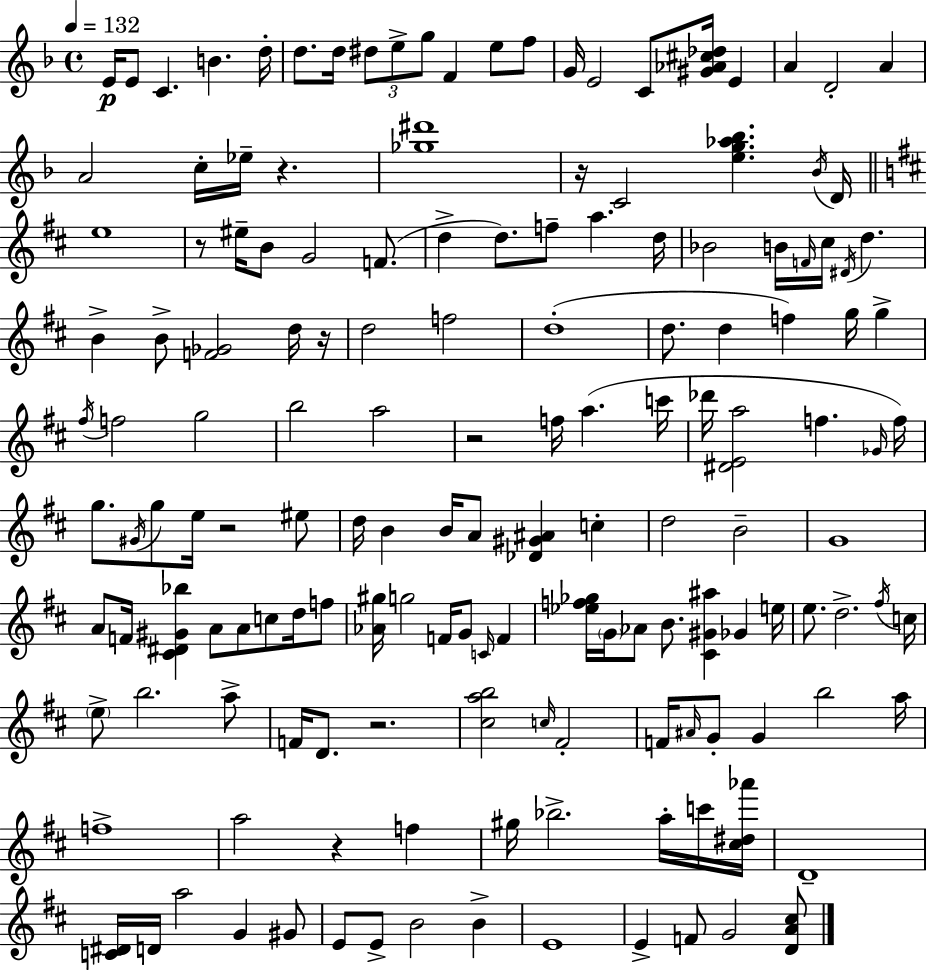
X:1
T:
M:C
L:1/8
Q:1/4=132
K:F
!p!E/2 E C3 =B3 .d/2 | d3/2 d/2 (3^d !accent!e g F2 e f | G/2 E4 C [^G_A^c_d]/2 E2 | A2 .D4 A2 |
A4 .c/2 !tenuto!_e/2 z3 | [_g^d']8 | z/2 C4 [eg_ab]3 {/B/2} D/2 ||
K:D
e8 | z !tenuto!^e/2 B G4 (=F3/2 | !accent!d2 d3/2) !tenuto!=f a3 d/2 | _B4 =B/2 {=F/2} c/2 {/^D/2} =d3 |
!accent!B2 !accent!B [=F_G]4 d/2 z/2 | d4 =f4 | (.d8 | d3/2 d2 =f2) g/2 !accent!g2 |
{/f/2} =f4 g4 | b4 a4 | z4 =f/2 (a3 =c'/2 | _d'/2 [^DEa]4 =f3 {_G/2} =f/2) |
g3/2 {/^G/2} =g e/2 z4 ^e | d/2 B2 B/2 A [_D^G^A]2 .=c2 | d4 !tenuto!B4 | G8 |
A =F/2 [C^D^G_b]2 A A =c =d/2 =f | [_A^g]/2 =g4 =F/2 =G {=C/2} =F2 | [_e=f_g]/2 =G/2 _A B3/2 [C^G^a]2 _G2 =e/2 | e3/2 !accent!d6 {/f/2} =c/2 |
!accent!e b6 !accent!a | =F/2 D3/2 z6 | [cab]4 {=c/2} .F4 | =F/2 {^A/2} .G G2 b4 =a/2 |
!accent!=f8 | a4 z2 =f2 | ^g/2 !accent!_b6 .a/2 =c'/2 [^c^d_a']/2 | !tenuto!D8 |
[=C^D]/2 =D/2 a4 G2 ^G | E !accent!E B4 !accent!B2 | E8 | !accent!E2 =F G4 [DAc] |]